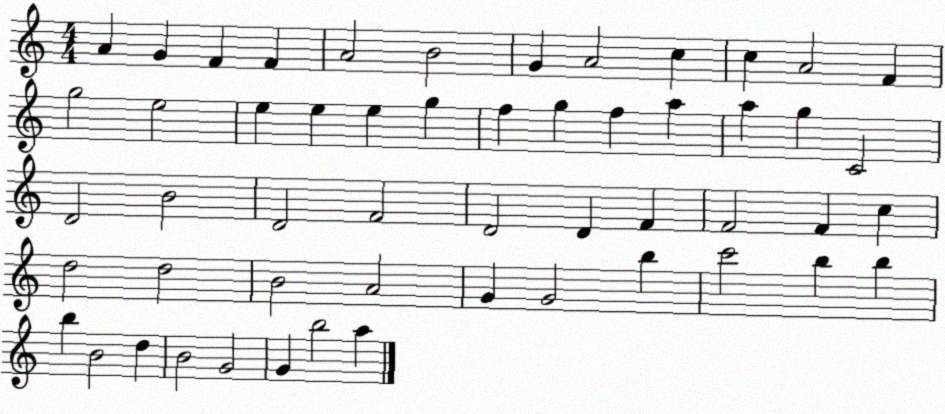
X:1
T:
M:4/4
L:1/8
K:C
A2 G2 F2 F2 | A4 B4 | G2 A4 c2 | c2 A4 F2 |
g4 e4 | e2 e2 e2 g2 | f2 g2 f2 a2 | a2 g2 C4 |
D4 B4 | D4 F4 | D4 D2 F2 | F4 F2 c2 |
d4 d4 | B4 A4 | G2 G4 b2 | c'4 b2 b2 |
b2 B4 d2 | B4 G4 | G2 b4 a2 |]